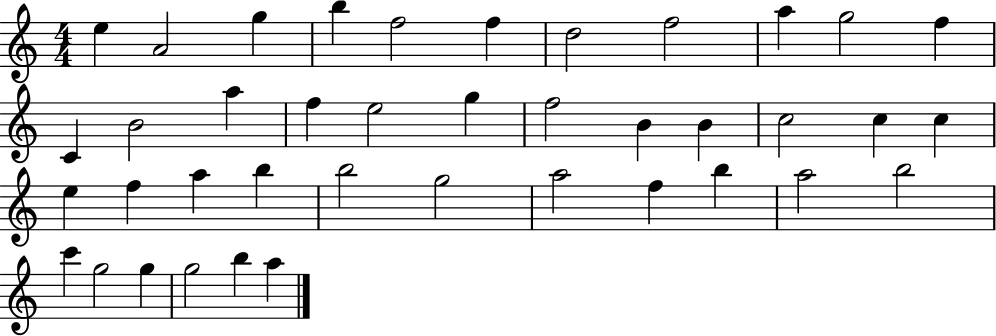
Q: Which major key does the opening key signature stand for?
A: C major